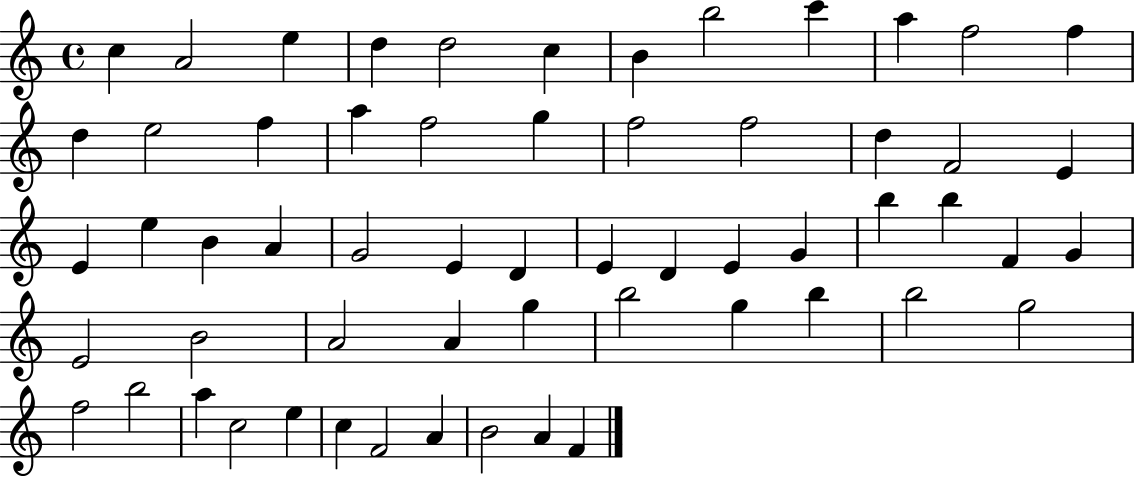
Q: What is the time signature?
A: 4/4